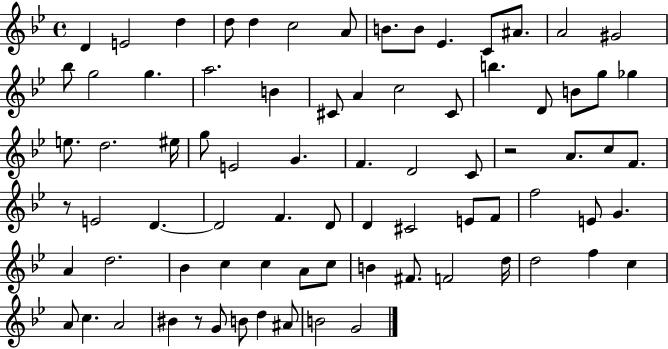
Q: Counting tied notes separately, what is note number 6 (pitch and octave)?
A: C5